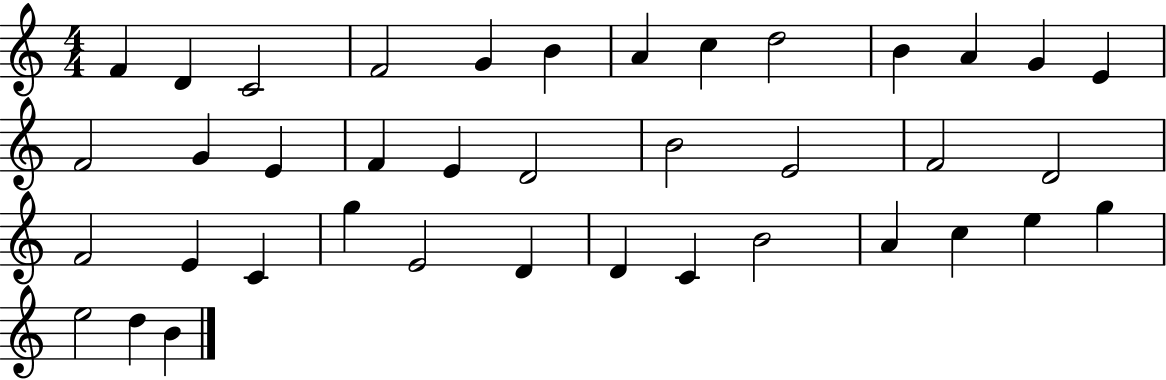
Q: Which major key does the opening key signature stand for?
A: C major